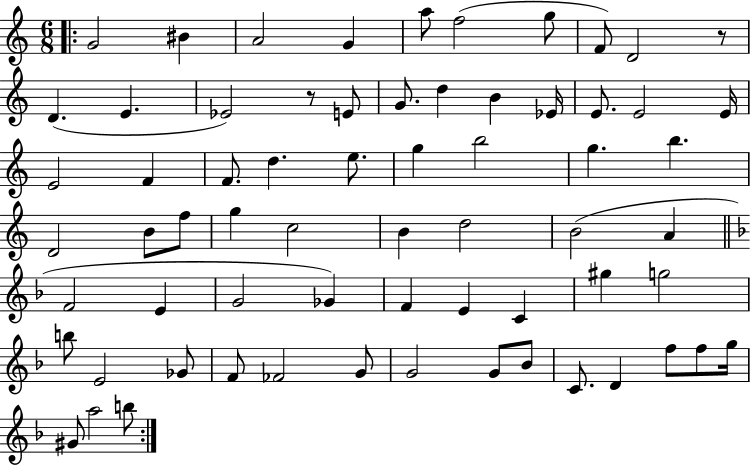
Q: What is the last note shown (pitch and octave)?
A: B5